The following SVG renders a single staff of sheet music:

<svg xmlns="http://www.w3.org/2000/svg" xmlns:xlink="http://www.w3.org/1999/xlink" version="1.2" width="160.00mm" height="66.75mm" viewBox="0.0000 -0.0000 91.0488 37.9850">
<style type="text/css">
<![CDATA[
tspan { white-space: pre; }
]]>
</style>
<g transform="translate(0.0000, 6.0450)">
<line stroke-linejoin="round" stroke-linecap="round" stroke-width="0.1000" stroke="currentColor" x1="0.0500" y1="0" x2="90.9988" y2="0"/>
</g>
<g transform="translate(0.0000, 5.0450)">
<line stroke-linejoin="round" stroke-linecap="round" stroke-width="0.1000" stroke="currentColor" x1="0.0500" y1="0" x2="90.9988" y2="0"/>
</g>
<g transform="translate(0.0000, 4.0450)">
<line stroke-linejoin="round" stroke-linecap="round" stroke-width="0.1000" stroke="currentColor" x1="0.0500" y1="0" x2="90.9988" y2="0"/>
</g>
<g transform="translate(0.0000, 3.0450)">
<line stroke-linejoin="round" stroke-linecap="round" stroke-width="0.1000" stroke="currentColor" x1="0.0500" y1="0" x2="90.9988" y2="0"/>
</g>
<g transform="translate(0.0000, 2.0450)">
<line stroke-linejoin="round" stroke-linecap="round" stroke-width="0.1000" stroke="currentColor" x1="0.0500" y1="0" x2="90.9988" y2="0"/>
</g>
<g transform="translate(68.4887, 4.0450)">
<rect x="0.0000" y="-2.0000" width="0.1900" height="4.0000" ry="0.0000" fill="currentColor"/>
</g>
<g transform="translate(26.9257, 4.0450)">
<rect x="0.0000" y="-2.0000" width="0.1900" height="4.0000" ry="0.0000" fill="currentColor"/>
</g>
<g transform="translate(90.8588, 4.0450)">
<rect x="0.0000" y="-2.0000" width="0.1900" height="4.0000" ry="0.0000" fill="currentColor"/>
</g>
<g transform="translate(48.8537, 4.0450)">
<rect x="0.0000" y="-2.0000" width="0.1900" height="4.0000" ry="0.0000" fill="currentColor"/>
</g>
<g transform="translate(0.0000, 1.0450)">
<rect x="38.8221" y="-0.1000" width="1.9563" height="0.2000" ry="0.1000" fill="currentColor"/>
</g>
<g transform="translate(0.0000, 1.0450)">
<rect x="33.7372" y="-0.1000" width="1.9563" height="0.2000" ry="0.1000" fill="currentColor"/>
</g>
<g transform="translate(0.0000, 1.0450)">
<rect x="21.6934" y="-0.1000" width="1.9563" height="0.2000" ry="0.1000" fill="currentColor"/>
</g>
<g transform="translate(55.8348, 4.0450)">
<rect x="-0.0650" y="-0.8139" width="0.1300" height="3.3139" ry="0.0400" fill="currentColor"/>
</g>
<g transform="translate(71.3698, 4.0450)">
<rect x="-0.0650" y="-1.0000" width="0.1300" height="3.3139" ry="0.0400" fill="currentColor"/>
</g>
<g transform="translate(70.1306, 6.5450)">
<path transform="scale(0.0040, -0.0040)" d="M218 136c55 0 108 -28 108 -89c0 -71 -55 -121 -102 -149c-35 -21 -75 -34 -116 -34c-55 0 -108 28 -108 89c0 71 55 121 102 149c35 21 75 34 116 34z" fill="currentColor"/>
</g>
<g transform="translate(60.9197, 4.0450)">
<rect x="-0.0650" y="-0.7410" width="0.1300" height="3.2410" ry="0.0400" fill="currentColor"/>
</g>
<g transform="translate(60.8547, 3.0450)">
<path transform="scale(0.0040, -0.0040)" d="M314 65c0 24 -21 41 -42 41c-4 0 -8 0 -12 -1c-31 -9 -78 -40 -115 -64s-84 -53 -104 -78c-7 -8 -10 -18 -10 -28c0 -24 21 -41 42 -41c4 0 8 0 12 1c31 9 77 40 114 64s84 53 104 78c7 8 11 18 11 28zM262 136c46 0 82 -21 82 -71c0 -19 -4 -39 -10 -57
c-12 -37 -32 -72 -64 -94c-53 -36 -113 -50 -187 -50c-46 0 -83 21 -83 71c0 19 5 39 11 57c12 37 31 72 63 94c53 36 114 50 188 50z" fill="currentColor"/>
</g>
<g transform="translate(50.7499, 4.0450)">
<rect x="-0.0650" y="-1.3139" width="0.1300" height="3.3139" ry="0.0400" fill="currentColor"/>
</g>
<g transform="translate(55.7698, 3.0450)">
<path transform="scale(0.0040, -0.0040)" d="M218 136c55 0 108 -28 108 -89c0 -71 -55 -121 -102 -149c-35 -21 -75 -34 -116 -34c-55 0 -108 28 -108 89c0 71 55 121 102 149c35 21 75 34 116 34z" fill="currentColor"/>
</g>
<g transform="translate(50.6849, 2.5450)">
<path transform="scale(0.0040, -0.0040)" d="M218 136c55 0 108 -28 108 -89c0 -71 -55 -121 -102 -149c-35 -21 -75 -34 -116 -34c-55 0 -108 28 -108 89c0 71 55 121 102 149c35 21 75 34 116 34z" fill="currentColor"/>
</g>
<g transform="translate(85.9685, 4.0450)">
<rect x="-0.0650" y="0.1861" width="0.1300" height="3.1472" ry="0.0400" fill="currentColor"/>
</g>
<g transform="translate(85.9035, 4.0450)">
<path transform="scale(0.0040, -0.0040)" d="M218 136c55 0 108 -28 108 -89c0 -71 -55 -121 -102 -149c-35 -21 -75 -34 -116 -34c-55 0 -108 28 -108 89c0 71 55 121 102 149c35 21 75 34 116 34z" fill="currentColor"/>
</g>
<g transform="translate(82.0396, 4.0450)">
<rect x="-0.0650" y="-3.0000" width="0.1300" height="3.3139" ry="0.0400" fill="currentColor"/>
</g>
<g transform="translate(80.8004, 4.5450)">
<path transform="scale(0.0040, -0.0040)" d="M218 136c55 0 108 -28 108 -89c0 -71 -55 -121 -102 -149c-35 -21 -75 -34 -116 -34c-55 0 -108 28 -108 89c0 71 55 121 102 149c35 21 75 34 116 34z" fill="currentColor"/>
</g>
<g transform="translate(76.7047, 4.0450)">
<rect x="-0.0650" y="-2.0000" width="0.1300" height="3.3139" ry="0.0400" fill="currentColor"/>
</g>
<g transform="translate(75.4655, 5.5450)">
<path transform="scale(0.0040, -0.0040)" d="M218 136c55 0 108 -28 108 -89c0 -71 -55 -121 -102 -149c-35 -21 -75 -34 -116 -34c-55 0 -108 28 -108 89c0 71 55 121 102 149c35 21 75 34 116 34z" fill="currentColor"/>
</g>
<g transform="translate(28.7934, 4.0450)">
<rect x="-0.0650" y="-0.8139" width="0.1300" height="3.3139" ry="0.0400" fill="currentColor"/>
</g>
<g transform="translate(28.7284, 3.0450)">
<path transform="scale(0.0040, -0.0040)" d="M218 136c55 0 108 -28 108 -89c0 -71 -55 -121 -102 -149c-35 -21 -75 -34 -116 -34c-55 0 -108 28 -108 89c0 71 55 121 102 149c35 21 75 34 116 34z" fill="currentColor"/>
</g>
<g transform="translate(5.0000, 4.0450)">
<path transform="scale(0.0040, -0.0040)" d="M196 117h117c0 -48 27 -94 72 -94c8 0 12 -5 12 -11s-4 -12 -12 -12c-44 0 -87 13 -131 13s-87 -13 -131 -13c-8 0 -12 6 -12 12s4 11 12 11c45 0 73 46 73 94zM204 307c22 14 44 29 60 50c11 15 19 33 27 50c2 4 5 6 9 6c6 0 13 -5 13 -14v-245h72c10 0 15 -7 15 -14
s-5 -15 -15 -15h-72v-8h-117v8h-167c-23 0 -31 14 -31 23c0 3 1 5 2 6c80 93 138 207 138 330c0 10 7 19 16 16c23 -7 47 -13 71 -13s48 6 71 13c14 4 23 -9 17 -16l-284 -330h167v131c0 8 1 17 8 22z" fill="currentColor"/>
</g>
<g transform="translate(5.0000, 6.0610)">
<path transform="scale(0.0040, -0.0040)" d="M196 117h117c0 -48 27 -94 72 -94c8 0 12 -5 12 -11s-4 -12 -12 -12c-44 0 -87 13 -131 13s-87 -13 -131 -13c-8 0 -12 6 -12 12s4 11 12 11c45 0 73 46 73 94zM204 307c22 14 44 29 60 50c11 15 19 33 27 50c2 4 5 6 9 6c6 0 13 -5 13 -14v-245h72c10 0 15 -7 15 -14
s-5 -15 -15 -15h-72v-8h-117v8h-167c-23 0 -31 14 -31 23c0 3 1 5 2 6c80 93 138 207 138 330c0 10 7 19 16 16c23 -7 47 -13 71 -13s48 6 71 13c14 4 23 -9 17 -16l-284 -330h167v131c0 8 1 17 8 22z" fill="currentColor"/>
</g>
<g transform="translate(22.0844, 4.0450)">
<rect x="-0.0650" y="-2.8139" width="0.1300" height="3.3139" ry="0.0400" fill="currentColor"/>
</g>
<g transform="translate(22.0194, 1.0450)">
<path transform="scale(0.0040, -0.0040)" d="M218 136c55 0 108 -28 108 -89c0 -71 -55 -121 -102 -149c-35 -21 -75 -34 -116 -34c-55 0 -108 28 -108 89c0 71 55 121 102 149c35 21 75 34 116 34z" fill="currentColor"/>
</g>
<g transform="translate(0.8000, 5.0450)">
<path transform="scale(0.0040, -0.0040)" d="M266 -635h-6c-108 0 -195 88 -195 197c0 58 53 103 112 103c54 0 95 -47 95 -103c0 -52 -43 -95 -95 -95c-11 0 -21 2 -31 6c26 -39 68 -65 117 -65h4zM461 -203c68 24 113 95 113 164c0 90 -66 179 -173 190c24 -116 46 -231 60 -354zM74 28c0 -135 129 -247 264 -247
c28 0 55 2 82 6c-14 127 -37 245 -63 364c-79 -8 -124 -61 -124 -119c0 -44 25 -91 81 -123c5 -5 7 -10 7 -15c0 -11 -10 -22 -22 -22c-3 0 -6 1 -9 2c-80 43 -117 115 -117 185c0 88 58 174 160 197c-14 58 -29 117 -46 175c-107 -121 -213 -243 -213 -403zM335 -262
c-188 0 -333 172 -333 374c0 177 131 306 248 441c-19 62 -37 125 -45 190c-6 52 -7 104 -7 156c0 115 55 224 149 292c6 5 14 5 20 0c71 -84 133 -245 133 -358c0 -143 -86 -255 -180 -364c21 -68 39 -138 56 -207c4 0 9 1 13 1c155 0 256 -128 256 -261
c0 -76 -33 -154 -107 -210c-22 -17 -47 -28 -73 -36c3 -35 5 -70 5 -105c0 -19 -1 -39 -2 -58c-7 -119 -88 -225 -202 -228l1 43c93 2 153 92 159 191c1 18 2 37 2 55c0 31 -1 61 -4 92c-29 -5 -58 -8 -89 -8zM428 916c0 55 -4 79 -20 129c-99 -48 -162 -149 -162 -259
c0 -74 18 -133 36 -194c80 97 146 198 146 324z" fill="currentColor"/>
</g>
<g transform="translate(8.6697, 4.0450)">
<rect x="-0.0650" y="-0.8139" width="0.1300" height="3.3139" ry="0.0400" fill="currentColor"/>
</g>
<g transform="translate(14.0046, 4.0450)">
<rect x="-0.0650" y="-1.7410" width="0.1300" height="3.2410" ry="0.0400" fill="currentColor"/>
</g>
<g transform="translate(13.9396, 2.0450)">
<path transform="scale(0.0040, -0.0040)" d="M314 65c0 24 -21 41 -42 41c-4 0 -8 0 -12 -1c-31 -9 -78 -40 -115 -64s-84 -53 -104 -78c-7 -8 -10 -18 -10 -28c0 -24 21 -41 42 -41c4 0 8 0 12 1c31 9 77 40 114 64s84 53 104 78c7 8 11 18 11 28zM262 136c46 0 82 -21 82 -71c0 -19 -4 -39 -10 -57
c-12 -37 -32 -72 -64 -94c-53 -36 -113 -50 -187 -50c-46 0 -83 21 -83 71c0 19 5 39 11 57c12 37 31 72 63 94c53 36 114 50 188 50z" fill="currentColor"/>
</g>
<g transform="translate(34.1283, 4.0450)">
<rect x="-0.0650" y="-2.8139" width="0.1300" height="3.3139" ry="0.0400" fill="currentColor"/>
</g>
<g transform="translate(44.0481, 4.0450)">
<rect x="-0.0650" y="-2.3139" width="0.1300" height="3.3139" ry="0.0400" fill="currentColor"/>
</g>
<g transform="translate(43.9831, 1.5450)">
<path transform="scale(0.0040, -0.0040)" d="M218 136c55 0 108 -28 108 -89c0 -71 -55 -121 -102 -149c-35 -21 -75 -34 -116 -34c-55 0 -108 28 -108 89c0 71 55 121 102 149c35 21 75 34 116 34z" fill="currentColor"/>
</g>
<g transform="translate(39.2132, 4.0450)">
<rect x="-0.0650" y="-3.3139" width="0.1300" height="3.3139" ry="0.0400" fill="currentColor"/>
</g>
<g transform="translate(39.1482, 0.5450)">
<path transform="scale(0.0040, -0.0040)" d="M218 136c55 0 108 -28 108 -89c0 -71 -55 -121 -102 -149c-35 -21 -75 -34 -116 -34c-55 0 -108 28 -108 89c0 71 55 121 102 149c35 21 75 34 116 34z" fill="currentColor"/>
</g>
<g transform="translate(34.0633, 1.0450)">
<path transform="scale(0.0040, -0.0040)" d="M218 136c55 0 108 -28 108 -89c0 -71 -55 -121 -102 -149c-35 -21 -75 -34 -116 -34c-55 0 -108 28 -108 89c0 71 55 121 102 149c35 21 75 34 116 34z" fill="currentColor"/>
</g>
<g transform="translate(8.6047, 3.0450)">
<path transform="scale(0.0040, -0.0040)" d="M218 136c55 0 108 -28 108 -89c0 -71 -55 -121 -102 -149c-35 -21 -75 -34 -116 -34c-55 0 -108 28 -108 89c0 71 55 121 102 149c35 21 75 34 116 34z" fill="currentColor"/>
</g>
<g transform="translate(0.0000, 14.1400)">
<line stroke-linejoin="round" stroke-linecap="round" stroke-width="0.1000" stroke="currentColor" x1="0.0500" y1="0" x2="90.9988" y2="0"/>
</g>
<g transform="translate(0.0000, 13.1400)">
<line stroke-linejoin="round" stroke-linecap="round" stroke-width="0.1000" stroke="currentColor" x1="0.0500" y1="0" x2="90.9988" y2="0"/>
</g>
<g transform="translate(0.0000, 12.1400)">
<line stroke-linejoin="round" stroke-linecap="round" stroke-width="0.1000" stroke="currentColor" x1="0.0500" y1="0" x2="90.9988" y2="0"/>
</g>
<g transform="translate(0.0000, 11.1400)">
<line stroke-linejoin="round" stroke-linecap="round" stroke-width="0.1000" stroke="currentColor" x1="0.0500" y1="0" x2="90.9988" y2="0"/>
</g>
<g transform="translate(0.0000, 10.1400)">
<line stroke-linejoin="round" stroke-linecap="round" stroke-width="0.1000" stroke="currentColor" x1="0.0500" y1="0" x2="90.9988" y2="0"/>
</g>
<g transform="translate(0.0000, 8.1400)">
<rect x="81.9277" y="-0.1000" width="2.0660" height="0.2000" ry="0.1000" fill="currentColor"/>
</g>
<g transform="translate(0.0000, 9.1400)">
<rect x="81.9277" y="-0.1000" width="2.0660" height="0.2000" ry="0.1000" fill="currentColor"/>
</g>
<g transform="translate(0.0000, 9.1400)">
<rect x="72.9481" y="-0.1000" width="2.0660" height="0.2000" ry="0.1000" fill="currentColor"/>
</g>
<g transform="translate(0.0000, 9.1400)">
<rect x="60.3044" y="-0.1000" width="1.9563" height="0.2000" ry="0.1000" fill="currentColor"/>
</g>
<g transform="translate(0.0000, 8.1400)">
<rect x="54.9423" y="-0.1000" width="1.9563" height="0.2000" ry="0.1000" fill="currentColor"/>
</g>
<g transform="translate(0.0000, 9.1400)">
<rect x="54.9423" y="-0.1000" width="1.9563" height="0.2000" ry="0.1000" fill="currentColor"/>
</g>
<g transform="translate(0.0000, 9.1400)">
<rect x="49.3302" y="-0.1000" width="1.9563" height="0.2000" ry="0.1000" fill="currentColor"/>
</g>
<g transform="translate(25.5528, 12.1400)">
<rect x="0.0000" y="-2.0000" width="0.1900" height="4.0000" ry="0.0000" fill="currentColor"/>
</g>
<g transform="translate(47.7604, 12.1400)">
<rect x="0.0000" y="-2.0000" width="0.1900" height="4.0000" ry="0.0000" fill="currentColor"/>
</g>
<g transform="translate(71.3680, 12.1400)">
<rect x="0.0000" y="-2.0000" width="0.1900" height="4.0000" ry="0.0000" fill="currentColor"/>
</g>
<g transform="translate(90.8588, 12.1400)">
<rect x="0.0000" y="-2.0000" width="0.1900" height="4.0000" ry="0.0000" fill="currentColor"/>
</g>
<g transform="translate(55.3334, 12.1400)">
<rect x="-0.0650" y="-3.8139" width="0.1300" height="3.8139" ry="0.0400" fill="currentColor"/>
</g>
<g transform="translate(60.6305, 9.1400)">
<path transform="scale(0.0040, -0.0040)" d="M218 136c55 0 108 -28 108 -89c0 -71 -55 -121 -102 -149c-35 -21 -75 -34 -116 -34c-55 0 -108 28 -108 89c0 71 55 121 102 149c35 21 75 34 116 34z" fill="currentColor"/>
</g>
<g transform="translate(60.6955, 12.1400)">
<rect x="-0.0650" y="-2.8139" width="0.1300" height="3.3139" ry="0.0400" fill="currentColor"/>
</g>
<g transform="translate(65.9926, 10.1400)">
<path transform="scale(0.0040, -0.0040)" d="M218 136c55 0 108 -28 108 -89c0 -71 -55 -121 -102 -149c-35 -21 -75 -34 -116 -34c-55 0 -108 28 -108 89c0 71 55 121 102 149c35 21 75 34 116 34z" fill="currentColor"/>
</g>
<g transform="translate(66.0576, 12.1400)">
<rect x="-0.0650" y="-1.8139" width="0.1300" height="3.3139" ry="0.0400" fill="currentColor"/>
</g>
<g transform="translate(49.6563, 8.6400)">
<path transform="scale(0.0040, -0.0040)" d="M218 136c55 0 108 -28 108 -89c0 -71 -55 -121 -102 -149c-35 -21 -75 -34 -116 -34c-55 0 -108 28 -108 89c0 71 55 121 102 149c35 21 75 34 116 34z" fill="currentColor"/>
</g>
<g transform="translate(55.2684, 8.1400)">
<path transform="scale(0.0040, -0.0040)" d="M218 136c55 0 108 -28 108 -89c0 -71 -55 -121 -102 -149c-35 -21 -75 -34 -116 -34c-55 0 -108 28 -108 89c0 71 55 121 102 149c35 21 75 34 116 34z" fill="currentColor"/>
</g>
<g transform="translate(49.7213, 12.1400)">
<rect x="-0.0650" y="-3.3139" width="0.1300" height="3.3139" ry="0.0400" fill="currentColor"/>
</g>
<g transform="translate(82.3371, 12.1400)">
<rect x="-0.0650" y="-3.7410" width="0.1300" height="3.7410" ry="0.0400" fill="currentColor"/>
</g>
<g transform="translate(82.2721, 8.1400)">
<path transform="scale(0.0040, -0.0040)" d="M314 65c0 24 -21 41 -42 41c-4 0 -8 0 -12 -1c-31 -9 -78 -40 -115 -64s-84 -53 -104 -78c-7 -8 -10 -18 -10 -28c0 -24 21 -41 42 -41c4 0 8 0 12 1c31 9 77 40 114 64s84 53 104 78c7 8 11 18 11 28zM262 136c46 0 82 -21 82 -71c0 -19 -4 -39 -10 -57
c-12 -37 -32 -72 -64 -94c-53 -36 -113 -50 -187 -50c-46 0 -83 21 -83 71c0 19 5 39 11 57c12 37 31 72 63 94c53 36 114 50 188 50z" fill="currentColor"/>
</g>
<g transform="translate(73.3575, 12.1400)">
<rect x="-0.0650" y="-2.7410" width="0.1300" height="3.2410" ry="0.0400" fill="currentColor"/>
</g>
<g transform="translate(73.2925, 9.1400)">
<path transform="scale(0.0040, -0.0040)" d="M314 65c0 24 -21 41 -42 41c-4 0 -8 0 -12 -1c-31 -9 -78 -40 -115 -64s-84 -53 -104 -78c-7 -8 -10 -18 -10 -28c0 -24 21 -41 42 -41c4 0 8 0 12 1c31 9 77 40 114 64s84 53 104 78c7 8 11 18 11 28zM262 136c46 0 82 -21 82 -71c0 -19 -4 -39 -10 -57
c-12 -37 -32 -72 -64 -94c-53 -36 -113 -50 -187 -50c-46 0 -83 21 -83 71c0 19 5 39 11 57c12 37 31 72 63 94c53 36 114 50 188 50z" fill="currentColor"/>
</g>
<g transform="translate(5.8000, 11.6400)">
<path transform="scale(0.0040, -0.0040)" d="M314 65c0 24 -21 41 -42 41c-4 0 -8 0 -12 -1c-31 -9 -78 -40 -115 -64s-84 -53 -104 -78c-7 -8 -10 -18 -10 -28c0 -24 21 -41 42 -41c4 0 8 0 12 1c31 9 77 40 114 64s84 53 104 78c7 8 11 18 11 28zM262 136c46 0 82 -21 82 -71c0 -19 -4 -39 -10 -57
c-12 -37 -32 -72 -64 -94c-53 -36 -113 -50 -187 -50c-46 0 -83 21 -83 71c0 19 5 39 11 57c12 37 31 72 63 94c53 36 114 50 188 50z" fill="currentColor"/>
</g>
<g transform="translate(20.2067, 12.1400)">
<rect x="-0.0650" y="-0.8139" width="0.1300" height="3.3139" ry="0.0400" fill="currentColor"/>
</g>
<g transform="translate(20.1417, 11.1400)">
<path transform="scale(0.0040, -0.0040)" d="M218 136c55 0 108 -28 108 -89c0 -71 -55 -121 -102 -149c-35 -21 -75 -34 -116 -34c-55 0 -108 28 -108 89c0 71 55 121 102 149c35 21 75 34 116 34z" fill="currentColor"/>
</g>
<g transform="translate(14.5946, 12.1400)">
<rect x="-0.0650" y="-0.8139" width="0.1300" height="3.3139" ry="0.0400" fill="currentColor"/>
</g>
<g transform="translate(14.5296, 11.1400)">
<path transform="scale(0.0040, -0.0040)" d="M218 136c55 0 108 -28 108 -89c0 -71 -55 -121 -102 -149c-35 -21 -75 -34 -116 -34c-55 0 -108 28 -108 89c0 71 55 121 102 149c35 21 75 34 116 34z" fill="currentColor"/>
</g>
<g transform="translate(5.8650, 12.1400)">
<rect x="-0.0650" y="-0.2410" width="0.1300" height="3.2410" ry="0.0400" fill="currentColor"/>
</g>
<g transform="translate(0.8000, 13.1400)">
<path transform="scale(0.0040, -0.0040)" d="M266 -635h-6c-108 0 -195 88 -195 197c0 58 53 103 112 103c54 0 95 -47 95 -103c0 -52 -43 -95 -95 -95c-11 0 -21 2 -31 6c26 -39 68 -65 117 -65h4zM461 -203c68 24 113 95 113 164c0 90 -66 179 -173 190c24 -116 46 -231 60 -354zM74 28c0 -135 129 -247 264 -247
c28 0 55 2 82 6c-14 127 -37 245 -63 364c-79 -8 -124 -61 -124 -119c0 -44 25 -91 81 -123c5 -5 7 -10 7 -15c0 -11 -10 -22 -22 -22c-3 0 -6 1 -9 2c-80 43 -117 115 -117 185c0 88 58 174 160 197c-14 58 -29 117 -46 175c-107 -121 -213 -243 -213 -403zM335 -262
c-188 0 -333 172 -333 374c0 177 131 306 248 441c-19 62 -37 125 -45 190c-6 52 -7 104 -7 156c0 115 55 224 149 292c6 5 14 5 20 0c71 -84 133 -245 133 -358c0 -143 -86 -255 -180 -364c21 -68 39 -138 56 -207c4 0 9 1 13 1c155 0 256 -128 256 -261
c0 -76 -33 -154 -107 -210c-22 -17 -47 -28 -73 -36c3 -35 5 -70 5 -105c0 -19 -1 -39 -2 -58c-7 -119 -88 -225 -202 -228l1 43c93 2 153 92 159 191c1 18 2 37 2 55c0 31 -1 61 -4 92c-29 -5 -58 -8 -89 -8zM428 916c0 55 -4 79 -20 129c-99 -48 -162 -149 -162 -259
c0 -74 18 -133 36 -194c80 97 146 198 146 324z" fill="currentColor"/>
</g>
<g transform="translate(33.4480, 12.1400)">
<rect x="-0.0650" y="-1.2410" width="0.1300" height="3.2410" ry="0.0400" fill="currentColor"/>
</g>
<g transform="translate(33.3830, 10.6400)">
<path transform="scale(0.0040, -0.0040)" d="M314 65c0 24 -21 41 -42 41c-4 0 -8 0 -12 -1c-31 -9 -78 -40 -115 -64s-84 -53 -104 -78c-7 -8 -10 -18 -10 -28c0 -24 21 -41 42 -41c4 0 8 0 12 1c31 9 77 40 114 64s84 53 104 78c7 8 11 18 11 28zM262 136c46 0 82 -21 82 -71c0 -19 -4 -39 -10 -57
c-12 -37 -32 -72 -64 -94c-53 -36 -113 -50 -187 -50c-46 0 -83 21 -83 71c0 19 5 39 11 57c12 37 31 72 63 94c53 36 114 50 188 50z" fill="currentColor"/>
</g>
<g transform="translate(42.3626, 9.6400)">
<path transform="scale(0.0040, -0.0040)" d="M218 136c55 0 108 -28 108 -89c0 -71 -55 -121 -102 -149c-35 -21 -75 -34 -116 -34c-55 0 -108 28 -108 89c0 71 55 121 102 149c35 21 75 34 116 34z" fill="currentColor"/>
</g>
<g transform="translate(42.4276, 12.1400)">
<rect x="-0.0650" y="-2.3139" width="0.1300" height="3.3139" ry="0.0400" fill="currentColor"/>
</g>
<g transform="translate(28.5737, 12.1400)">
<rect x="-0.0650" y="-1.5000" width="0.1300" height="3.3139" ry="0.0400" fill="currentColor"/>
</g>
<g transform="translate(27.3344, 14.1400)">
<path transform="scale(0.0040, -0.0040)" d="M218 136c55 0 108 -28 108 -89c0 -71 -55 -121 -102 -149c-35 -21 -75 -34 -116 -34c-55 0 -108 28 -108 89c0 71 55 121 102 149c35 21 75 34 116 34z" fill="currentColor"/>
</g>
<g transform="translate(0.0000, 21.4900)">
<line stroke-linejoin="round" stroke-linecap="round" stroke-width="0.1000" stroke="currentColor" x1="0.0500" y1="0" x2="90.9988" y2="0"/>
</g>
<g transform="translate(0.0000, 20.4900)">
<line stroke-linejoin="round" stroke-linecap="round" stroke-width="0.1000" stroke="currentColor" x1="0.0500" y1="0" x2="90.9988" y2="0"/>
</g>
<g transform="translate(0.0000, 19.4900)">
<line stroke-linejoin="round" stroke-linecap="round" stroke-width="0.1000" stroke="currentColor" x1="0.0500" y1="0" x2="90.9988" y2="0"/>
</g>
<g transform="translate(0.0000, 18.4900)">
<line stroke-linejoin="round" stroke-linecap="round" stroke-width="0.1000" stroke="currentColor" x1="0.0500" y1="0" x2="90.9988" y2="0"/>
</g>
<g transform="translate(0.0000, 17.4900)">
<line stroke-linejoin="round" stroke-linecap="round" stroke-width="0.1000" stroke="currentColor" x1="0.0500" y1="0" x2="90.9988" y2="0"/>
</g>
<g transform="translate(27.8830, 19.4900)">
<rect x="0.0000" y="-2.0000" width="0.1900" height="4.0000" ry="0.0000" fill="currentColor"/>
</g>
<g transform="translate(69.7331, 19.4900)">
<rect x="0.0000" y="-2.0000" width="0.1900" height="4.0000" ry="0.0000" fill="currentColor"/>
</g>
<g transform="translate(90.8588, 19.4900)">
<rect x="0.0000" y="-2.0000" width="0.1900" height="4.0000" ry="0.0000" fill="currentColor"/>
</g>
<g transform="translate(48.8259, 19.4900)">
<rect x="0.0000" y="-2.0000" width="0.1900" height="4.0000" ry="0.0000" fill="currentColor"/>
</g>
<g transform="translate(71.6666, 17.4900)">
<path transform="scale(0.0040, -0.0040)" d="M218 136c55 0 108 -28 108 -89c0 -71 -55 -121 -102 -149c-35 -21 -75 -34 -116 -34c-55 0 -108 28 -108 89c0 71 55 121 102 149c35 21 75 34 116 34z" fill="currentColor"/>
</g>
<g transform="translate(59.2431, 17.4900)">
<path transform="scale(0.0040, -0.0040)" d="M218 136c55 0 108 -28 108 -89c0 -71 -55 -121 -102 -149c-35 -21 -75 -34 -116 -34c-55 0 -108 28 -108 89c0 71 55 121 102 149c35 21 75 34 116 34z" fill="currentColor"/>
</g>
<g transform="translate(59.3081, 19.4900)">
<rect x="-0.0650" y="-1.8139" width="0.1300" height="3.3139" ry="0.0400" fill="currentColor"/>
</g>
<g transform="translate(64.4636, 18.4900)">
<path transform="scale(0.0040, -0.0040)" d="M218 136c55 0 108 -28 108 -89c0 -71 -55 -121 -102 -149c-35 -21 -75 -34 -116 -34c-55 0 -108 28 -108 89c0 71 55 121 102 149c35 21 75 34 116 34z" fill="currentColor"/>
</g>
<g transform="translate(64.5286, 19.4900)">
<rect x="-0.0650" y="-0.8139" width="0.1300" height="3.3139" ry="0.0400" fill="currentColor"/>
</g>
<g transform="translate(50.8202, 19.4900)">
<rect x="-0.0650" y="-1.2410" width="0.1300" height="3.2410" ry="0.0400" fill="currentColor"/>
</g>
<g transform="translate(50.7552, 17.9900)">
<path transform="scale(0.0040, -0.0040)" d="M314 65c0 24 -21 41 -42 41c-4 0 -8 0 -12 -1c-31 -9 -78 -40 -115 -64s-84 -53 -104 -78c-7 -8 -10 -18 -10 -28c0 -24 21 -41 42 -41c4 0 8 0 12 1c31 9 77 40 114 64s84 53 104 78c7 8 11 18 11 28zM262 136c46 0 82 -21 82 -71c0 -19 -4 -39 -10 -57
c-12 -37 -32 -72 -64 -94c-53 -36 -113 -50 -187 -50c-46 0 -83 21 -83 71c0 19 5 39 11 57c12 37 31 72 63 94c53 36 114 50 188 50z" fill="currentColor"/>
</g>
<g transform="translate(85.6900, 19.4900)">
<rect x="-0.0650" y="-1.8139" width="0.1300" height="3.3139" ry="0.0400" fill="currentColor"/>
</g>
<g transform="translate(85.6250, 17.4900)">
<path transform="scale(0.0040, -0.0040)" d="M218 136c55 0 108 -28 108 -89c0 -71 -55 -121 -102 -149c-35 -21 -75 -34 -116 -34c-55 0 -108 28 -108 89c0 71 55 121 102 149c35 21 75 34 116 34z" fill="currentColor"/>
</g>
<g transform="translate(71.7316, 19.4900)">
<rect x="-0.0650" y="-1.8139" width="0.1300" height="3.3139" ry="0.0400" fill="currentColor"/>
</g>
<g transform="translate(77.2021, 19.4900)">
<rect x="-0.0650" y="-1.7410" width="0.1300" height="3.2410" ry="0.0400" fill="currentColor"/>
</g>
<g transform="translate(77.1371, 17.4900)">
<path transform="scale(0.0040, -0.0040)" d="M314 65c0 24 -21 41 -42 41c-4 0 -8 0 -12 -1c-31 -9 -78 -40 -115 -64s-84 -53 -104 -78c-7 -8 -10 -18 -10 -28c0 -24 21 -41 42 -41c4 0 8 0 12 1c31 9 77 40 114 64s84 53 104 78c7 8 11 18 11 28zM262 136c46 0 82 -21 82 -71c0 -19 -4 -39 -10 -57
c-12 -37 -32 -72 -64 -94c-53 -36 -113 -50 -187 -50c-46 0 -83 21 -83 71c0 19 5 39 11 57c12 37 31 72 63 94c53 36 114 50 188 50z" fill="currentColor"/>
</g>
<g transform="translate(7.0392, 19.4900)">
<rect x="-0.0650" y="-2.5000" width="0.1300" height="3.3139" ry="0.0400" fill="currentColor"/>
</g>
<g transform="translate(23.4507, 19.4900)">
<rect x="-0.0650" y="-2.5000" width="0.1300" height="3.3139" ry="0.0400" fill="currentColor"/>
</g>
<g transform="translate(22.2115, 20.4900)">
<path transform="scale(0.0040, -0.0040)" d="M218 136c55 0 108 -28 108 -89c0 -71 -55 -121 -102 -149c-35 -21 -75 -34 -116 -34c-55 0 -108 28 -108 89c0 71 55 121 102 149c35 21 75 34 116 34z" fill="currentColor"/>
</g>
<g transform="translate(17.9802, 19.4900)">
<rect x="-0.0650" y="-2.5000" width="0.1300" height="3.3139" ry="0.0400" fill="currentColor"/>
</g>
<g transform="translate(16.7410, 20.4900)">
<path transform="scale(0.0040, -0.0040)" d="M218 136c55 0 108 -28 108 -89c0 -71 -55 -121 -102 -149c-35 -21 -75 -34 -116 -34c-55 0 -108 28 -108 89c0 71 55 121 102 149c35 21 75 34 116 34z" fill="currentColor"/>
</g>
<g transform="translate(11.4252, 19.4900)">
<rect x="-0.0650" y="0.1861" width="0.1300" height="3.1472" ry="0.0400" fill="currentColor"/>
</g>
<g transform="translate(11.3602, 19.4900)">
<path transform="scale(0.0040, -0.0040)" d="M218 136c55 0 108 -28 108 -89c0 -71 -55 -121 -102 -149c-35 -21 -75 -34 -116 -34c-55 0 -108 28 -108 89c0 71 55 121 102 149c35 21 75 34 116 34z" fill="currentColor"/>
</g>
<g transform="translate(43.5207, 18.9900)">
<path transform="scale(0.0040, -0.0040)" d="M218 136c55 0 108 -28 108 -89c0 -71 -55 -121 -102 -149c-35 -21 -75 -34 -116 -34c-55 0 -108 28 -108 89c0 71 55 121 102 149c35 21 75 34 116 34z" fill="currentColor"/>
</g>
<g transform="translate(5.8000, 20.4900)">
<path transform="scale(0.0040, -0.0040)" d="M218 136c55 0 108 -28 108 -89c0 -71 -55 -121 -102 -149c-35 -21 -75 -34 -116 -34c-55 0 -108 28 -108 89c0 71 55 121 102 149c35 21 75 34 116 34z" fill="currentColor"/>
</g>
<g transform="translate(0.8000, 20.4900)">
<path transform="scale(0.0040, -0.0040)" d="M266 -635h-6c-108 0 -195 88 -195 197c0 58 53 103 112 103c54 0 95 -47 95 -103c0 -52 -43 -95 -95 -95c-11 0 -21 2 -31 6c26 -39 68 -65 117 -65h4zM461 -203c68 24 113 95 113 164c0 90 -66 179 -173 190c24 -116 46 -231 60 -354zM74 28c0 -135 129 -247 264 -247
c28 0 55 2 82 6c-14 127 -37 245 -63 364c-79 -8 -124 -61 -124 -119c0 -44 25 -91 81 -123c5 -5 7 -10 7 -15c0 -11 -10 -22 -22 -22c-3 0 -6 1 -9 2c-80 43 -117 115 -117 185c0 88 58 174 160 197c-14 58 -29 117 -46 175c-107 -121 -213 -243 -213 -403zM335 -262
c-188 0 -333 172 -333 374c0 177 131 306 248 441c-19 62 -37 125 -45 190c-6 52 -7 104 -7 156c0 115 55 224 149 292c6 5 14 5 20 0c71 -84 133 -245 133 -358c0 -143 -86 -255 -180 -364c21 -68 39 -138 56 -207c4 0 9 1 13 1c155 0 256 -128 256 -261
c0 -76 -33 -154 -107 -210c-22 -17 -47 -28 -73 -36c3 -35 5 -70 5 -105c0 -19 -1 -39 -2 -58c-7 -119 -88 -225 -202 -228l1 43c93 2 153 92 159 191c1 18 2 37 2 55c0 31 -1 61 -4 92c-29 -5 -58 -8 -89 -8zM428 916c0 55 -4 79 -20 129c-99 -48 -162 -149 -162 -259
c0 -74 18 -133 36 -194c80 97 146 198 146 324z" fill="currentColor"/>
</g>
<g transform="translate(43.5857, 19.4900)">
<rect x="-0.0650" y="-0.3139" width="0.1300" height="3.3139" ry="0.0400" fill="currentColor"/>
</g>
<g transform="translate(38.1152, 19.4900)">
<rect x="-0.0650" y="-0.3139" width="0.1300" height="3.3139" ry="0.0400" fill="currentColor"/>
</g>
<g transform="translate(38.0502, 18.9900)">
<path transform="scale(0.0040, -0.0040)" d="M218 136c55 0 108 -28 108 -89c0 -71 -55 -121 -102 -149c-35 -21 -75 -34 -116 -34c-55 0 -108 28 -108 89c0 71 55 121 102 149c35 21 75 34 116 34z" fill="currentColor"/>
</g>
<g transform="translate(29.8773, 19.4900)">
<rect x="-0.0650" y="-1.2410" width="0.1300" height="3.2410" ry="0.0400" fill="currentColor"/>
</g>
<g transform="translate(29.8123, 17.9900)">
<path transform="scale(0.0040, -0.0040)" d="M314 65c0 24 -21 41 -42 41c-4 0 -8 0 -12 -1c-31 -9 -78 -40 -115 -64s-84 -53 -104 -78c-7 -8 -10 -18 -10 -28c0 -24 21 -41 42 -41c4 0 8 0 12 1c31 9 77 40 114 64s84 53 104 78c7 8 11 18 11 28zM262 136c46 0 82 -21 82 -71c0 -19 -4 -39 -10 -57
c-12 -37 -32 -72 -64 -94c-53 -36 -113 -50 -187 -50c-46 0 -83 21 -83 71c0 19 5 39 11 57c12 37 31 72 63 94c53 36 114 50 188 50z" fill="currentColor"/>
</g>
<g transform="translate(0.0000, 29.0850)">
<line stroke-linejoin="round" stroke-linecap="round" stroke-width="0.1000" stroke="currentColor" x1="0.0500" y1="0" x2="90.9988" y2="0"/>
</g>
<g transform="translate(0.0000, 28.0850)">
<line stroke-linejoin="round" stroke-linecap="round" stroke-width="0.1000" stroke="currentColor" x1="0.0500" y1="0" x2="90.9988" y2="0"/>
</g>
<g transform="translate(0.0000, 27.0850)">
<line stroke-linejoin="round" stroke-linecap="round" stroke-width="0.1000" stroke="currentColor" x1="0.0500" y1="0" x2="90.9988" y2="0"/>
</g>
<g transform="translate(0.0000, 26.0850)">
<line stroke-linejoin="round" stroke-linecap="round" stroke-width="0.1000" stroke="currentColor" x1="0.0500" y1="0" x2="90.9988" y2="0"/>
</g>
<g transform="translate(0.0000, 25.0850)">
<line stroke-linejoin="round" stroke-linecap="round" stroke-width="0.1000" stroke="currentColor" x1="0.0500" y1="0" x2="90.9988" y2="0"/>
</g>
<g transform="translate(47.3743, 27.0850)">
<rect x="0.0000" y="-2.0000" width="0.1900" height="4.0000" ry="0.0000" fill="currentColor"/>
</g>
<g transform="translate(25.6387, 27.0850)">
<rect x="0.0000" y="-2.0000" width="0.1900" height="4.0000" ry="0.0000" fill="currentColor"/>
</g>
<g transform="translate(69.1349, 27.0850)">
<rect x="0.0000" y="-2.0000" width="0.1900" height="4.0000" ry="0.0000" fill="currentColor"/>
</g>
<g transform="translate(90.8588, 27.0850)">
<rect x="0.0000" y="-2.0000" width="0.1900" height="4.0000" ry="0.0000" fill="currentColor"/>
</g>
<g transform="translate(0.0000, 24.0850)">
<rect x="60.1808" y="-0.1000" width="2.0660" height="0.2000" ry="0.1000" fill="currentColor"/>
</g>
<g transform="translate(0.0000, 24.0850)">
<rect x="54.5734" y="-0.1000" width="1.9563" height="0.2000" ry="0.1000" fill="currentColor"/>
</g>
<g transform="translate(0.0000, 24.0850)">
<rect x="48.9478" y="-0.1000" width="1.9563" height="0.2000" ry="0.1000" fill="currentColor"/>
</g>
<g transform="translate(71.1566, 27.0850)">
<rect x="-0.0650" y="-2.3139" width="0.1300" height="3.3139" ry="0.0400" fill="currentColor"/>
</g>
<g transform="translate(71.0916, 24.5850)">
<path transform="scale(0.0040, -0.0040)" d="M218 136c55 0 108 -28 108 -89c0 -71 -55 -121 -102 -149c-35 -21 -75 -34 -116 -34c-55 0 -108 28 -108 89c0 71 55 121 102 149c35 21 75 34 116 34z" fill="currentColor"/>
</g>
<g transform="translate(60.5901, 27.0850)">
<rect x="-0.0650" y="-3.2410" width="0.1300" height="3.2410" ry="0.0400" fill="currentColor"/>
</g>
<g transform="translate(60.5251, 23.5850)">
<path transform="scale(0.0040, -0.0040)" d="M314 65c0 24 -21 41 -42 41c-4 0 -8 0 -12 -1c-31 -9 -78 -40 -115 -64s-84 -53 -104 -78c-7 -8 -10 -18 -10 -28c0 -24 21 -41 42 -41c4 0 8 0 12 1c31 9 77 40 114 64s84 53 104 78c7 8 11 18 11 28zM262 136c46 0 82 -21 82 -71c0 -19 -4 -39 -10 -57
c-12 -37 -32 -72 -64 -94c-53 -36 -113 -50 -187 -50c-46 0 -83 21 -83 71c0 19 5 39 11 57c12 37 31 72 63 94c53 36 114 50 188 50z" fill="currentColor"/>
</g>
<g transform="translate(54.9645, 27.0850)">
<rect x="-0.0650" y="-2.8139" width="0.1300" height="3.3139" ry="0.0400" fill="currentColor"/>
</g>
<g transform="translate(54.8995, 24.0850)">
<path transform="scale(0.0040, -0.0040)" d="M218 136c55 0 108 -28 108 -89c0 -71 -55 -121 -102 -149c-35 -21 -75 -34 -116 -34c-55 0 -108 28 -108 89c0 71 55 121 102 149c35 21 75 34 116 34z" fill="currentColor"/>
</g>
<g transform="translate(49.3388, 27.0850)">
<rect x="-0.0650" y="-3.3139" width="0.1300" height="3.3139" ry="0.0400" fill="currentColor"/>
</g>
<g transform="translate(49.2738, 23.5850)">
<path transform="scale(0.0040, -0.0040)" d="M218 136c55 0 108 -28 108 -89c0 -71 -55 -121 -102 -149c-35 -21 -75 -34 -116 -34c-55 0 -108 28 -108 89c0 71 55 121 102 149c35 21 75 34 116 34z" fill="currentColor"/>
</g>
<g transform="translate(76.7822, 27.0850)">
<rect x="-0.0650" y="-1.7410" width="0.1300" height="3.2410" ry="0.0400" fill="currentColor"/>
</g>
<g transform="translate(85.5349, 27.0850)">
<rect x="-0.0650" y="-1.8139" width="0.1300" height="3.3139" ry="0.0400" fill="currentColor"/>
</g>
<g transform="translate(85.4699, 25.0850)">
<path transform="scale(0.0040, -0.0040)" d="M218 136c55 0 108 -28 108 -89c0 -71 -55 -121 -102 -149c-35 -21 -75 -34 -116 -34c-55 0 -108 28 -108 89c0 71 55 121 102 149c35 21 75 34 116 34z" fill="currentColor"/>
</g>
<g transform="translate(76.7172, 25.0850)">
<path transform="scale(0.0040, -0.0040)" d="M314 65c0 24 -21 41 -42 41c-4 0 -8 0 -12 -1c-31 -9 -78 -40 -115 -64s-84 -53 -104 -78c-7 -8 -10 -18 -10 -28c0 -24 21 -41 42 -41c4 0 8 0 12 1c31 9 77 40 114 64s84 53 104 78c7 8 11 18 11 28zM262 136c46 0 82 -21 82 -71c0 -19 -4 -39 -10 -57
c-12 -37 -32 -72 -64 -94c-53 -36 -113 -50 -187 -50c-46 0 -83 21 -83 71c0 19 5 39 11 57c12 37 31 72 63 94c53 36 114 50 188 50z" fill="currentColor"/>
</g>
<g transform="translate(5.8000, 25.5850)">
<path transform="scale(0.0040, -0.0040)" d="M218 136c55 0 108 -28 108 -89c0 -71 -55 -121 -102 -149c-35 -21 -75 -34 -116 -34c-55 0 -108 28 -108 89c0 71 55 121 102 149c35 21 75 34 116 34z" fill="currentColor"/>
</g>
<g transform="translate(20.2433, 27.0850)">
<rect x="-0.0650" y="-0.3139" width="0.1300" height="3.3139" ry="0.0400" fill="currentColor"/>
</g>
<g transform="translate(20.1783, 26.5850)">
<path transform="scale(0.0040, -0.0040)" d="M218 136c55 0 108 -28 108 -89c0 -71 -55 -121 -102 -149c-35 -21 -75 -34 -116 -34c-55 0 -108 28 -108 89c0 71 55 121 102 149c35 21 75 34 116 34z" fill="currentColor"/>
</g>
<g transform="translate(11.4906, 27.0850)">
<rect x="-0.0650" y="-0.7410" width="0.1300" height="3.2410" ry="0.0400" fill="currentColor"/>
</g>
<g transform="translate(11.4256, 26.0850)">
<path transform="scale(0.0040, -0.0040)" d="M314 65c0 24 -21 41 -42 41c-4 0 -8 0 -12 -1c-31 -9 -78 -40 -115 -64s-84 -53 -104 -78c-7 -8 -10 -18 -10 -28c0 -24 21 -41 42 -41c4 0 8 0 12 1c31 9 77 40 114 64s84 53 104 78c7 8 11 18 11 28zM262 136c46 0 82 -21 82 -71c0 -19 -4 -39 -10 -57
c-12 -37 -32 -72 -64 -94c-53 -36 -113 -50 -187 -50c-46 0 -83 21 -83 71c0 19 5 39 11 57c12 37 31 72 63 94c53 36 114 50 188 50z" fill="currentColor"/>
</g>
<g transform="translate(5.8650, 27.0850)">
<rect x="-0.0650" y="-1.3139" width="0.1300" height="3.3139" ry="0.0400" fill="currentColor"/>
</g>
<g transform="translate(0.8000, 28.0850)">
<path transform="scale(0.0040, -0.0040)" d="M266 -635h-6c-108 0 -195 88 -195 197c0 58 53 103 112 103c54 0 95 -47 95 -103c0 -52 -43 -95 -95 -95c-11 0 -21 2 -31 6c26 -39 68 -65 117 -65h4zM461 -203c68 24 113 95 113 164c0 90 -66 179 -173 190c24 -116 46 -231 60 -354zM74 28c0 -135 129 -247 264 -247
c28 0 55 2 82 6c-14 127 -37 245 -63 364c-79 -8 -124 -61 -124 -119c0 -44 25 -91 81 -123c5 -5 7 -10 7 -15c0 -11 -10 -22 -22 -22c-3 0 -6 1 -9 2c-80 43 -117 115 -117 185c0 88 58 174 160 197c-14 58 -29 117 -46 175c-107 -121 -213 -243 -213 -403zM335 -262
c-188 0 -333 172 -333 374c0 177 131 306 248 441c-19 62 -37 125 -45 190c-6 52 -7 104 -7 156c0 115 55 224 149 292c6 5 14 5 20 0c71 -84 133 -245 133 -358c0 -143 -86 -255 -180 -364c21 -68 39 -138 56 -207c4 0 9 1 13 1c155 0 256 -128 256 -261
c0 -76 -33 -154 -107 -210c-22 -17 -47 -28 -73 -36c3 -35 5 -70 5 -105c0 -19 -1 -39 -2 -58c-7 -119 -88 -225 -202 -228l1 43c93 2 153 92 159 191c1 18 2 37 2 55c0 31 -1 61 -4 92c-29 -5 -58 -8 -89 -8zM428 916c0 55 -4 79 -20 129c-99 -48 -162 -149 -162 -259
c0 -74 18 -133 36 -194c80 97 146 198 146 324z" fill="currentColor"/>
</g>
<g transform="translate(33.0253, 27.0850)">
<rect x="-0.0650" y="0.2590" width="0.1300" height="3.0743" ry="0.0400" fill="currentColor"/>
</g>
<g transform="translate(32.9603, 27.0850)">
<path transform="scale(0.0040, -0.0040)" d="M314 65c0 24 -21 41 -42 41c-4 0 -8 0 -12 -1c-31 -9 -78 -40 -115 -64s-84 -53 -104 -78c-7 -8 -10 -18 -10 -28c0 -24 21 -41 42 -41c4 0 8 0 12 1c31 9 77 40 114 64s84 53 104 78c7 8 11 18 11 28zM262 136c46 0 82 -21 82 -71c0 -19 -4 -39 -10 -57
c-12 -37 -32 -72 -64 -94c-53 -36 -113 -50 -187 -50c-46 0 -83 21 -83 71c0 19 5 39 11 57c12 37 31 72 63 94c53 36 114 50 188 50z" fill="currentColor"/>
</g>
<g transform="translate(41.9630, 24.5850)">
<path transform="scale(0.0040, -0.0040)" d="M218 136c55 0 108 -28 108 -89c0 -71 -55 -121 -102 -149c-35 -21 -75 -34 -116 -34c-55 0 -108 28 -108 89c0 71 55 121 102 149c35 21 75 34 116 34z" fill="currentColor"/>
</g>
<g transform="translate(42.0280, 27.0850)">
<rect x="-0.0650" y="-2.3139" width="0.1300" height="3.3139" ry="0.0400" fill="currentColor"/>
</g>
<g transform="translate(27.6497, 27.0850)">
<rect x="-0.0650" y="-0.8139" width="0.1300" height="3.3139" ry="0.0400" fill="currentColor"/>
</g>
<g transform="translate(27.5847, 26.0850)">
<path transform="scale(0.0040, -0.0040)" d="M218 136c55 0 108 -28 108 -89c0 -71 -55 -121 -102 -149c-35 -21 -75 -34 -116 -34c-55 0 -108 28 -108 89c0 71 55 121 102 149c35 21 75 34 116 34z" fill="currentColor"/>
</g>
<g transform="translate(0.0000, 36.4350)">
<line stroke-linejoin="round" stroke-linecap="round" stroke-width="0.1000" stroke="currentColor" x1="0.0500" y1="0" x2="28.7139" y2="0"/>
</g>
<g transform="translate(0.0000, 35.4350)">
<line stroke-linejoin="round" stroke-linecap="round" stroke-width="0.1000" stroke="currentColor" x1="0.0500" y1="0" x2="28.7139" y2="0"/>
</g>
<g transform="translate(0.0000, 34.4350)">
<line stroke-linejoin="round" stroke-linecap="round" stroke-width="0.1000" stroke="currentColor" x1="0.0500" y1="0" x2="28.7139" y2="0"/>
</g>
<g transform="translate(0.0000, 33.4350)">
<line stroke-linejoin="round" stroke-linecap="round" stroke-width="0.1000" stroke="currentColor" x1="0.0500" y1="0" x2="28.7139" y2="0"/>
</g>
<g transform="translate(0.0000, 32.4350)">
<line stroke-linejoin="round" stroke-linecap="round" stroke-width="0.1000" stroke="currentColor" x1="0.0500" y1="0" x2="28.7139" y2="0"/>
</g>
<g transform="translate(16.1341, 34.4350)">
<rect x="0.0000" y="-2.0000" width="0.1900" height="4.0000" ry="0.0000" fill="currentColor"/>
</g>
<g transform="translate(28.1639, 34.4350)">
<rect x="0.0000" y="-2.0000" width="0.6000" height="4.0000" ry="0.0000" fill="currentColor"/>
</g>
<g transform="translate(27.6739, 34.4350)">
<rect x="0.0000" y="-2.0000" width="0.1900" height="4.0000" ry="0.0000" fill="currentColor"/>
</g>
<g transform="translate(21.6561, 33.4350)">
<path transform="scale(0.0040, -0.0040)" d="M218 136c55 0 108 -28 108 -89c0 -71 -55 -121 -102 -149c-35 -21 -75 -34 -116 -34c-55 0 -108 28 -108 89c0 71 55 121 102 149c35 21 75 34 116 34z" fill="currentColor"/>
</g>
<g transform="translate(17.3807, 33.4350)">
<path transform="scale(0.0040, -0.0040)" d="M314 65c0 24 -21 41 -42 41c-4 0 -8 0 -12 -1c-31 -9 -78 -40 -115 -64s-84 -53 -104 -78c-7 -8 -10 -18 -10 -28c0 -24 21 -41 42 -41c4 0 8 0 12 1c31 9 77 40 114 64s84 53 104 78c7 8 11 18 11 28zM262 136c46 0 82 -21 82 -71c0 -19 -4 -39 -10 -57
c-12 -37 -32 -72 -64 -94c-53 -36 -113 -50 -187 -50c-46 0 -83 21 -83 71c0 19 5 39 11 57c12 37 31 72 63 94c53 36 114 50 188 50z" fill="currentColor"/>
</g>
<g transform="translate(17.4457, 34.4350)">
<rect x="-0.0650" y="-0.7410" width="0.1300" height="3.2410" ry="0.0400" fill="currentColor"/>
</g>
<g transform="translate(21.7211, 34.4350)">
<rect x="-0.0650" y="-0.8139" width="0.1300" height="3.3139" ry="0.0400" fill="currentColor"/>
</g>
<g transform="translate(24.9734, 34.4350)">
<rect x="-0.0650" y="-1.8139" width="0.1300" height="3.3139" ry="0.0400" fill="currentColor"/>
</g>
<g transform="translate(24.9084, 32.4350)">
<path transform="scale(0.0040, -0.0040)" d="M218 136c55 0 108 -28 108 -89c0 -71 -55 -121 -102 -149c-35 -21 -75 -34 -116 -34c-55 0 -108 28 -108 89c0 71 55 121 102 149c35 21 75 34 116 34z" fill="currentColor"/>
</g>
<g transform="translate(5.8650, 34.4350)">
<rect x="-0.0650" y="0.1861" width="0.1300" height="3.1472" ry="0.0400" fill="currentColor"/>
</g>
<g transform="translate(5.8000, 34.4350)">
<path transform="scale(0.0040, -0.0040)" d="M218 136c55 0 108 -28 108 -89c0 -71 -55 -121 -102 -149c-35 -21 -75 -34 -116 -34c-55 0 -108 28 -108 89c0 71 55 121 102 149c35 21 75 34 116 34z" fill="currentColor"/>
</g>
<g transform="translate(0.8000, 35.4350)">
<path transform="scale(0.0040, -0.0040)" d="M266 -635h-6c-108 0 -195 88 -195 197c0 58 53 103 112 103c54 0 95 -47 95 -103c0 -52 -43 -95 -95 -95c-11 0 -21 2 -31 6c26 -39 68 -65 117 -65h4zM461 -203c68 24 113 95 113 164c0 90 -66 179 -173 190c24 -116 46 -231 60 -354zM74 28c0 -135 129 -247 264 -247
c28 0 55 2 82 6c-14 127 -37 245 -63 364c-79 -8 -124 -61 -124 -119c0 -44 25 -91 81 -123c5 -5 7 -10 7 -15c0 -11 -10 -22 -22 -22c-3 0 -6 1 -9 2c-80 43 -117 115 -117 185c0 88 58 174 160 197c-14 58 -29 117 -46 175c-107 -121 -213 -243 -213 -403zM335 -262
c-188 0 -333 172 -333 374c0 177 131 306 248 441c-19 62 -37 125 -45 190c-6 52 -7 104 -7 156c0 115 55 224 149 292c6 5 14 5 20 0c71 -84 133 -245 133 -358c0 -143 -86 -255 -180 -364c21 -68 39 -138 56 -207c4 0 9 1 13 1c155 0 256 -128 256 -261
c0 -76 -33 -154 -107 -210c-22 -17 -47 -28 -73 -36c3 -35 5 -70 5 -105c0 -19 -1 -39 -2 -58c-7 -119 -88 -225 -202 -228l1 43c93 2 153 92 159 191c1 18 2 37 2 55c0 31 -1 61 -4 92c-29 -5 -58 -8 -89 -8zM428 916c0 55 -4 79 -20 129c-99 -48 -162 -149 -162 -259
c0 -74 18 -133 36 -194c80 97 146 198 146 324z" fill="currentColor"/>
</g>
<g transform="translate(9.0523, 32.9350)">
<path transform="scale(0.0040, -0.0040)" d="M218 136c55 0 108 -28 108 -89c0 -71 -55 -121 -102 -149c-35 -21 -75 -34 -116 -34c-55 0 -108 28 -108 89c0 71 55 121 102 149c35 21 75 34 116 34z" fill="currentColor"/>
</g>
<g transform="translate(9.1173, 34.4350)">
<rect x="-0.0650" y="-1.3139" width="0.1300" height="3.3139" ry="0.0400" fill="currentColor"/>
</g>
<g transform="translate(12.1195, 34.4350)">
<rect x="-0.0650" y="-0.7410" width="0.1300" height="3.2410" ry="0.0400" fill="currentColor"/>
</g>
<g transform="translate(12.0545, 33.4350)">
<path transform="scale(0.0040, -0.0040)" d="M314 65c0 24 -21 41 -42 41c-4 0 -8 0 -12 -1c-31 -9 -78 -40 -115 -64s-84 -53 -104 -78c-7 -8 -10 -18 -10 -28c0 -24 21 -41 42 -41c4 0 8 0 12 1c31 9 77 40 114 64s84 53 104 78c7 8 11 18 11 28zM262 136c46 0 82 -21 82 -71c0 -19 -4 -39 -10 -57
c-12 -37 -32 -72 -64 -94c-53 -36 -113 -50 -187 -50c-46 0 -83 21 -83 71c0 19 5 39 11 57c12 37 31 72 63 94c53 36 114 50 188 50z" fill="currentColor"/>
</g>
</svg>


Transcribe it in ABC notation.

X:1
T:
M:4/4
L:1/8
K:C
d2 f4 a2 | d2 a2 b2 g2 | e2 d2 d4 | D2 F2 A2 B2 |
c4 d2 d2 | E2 e4 g2 | b2 c'2 a2 f2 | a4 c'4 |
G2 B2 G2 G2 | e4 c2 c2 | e4 f2 d2 | f2 f4 f2 |
e2 d4 c2 | d2 B4 g2 | b2 a2 b4 | g2 f4 f2 |
B2 e2 d4 | d4 d2 f2 |]